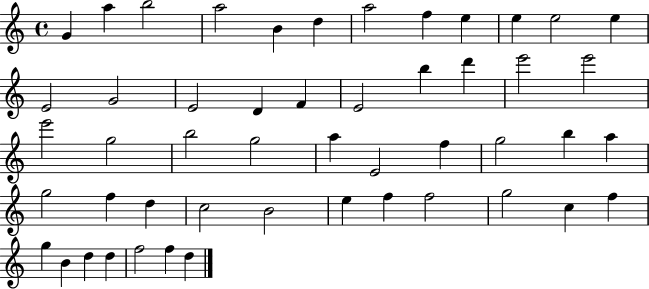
{
  \clef treble
  \time 4/4
  \defaultTimeSignature
  \key c \major
  g'4 a''4 b''2 | a''2 b'4 d''4 | a''2 f''4 e''4 | e''4 e''2 e''4 | \break e'2 g'2 | e'2 d'4 f'4 | e'2 b''4 d'''4 | e'''2 e'''2 | \break e'''2 g''2 | b''2 g''2 | a''4 e'2 f''4 | g''2 b''4 a''4 | \break g''2 f''4 d''4 | c''2 b'2 | e''4 f''4 f''2 | g''2 c''4 f''4 | \break g''4 b'4 d''4 d''4 | f''2 f''4 d''4 | \bar "|."
}